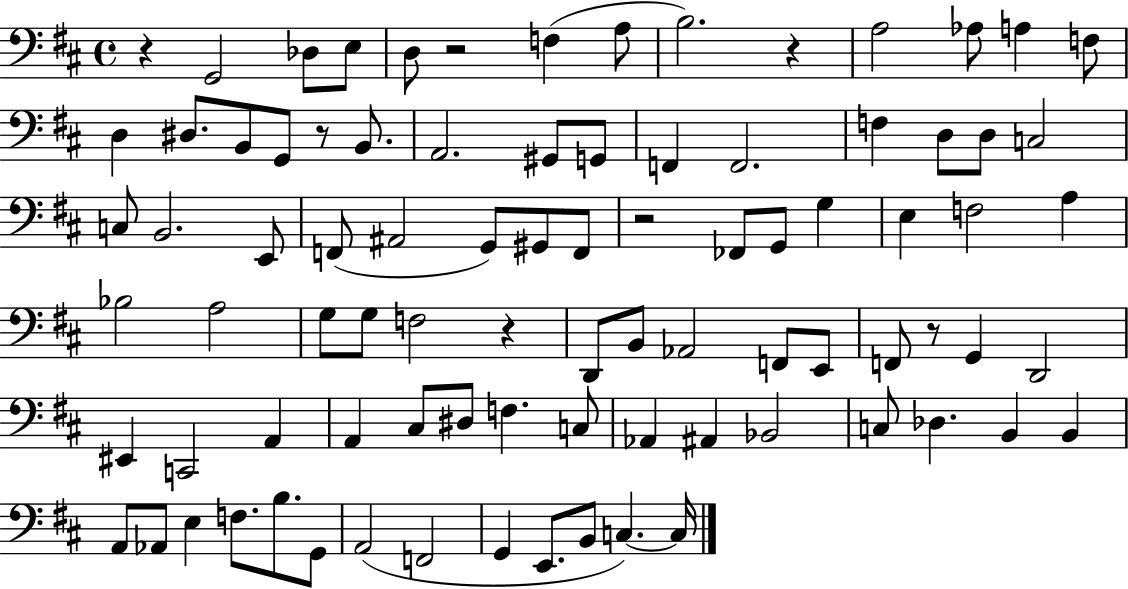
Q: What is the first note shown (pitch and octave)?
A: G2